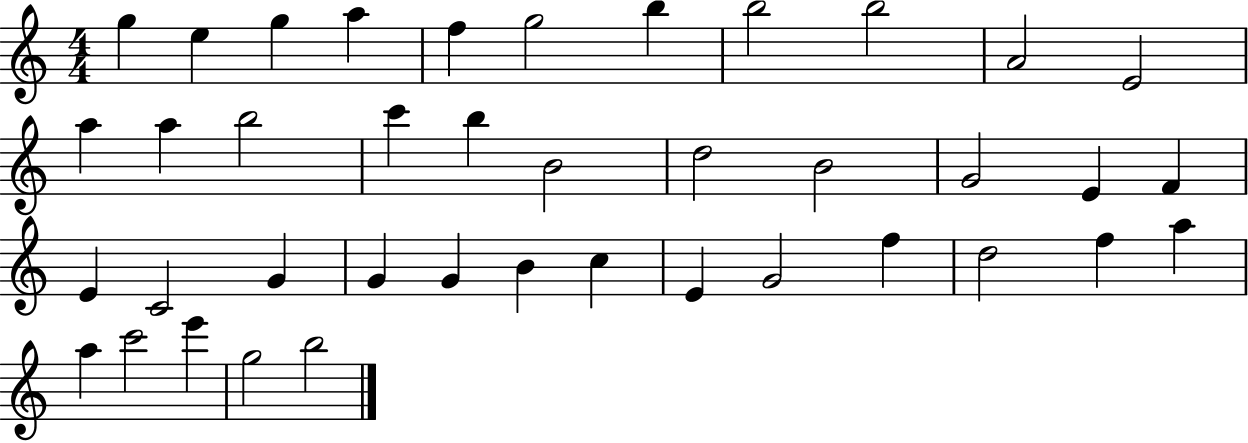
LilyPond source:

{
  \clef treble
  \numericTimeSignature
  \time 4/4
  \key c \major
  g''4 e''4 g''4 a''4 | f''4 g''2 b''4 | b''2 b''2 | a'2 e'2 | \break a''4 a''4 b''2 | c'''4 b''4 b'2 | d''2 b'2 | g'2 e'4 f'4 | \break e'4 c'2 g'4 | g'4 g'4 b'4 c''4 | e'4 g'2 f''4 | d''2 f''4 a''4 | \break a''4 c'''2 e'''4 | g''2 b''2 | \bar "|."
}